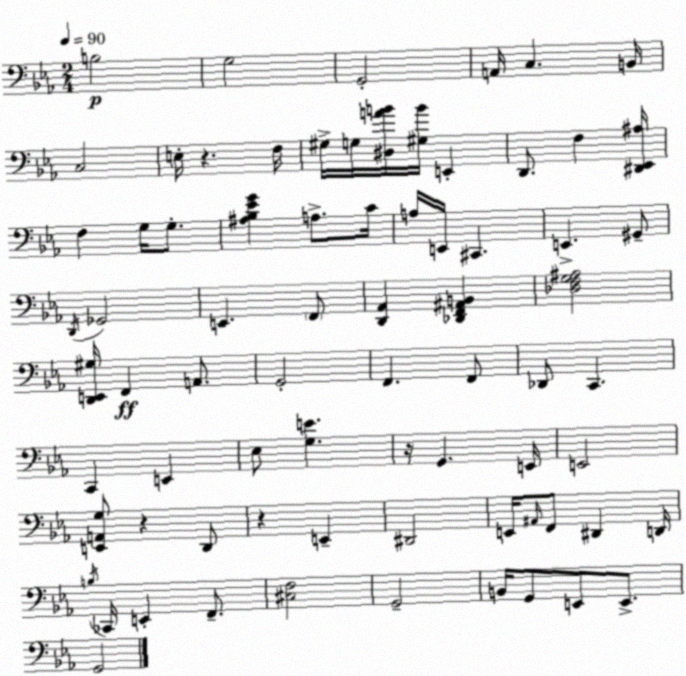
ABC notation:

X:1
T:
M:2/4
L:1/8
Q:1/4=90
K:Eb clef=bass
!p!=B,4 | G,4 | .G,,4 | =A,,/2 C,3 =B,,/2 |
C,4 | .=E,/2 z3 F,/2 | !accent!^G,/2 =G,/2 [^D,=A=B]/2 [^G,=B]/2 .=E,,2 | D,,3/2 F,2 [^D,,E,,^A,]/2 |
F,2 G,/2 .G,3/2 | [^A,B,EG]2 !accent!=A,3/2 C/2 | =A,/2 =E,,/2 ^C,,3 | !accent!=E,,3 !tenuto!^G,, |
{/D,,/2} _G,,4 | =E,,3 F,, | [D,,A,,]2 [_D,,F,,^A,,=B,,]2 | [_D,F,G,^A,]4 |
[D,,=E,,^G,]/2 !ff!F,,2 =A,,3/2 | .G,,4 | F,,3 F,, | _D,, C,,3 |
C,,2 =E,,2 | E, [G,=E]3 | z/2 G,,3 =E,,/2 | =E,,4 |
[=E,,=A,,G,] z2 D,, | z2 !tenuto!=E,,2 | ^D,,4 | =E,,/2 {^A,,/2} F,, ^D,,2 =D,,/2 |
{/=B,/2} _C,,/2 .=E,,2 !tenuto!F,,3/2 | [^C,F,]4 | !tenuto!G,,4 | =B,,/2 G,, =E,, !accent!=E,,3/2 |
G,,4 |]